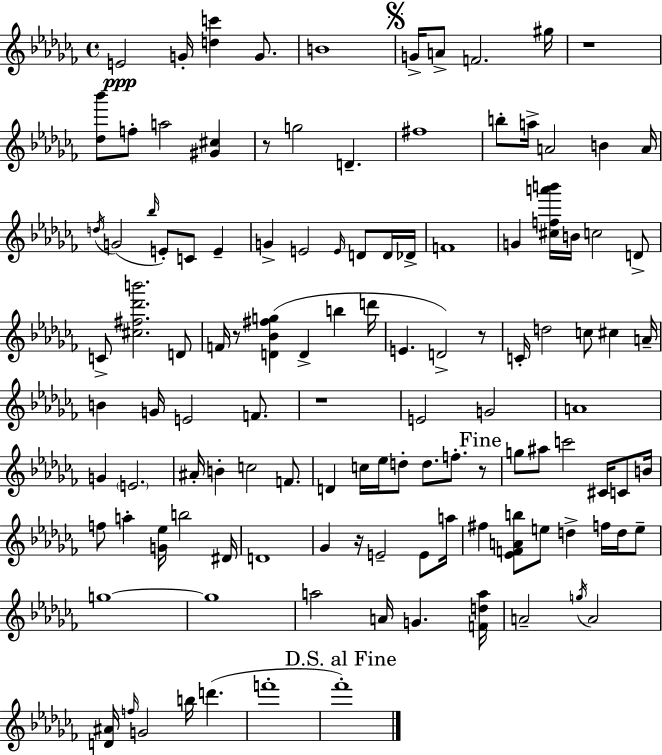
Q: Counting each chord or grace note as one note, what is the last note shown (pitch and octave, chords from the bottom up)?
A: Fb6